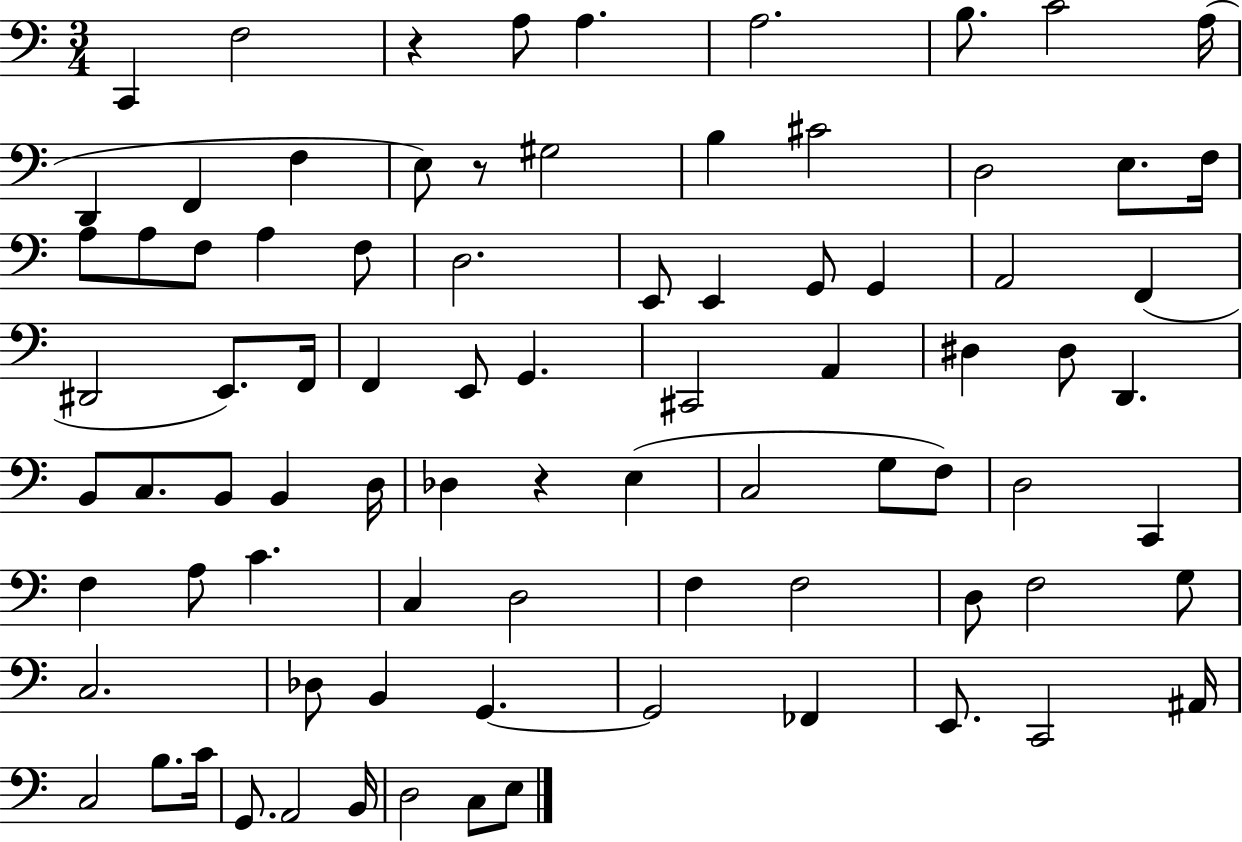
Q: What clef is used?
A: bass